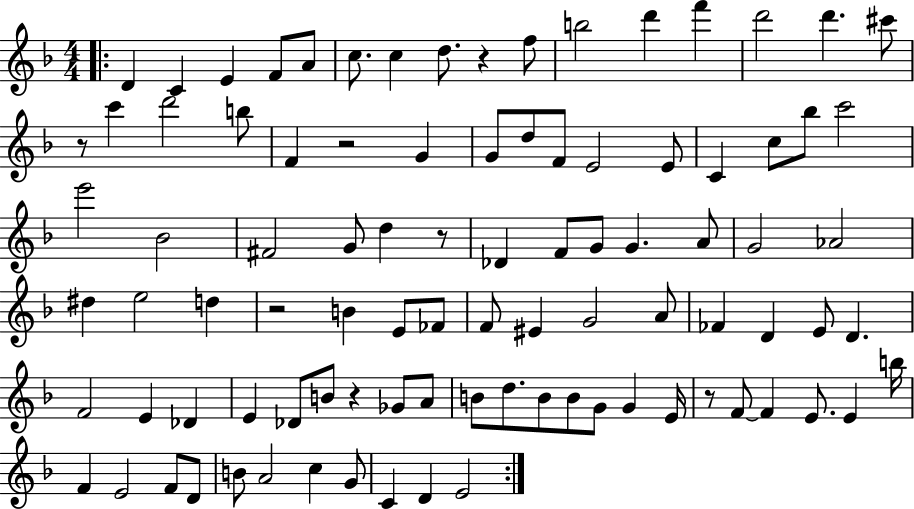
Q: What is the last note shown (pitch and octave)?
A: E4